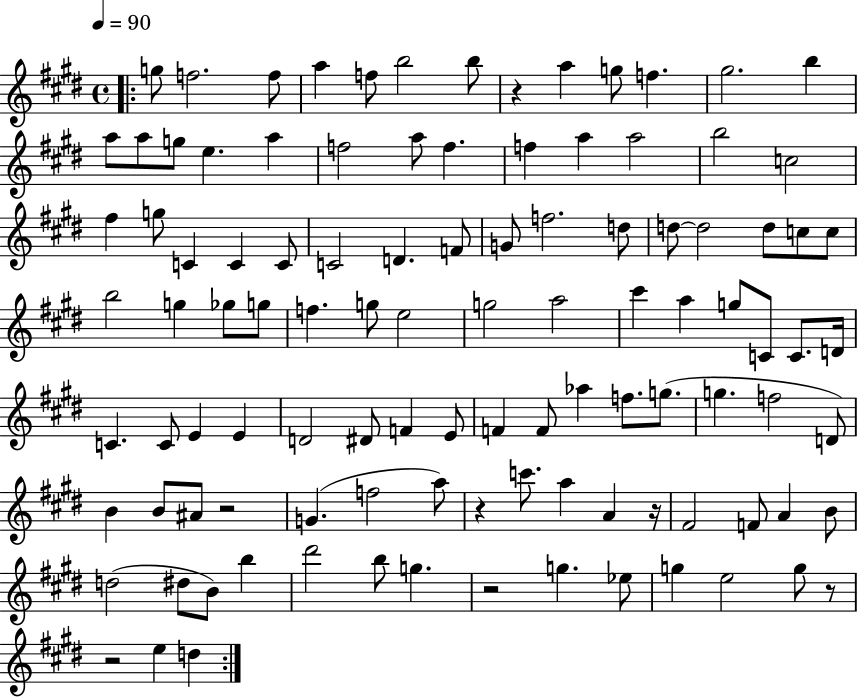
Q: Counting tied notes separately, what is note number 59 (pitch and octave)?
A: E4